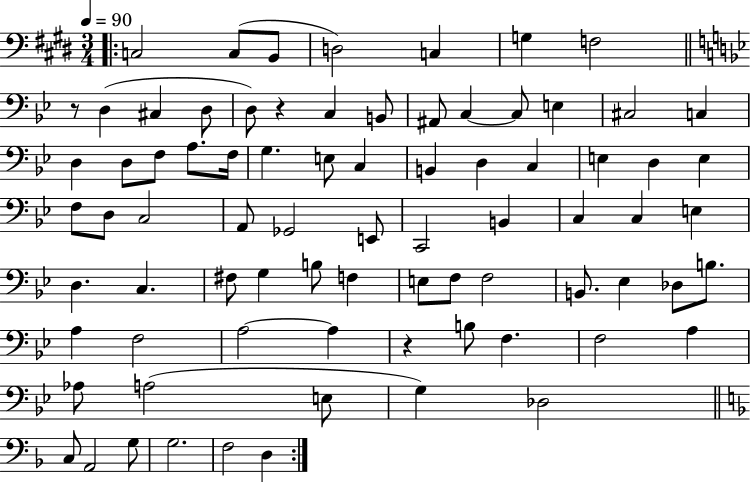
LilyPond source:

{
  \clef bass
  \numericTimeSignature
  \time 3/4
  \key e \major
  \tempo 4 = 90
  \repeat volta 2 { \bar ".|:" c2 c8( b,8 | d2) c4 | g4 f2 | \bar "||" \break \key g \minor r8 d4( cis4 d8 | d8) r4 c4 b,8 | ais,8 c4~ c8 e4 | cis2 c4 | \break d4 d8 f8 a8. f16 | g4. e8 c4 | b,4 d4 c4 | e4 d4 e4 | \break f8 d8 c2 | a,8 ges,2 e,8 | c,2 b,4 | c4 c4 e4 | \break d4. c4. | fis8 g4 b8 f4 | e8 f8 f2 | b,8. ees4 des8 b8. | \break a4 f2 | a2~ a4 | r4 b8 f4. | f2 a4 | \break aes8 a2( e8 | g4) des2 | \bar "||" \break \key f \major c8 a,2 g8 | g2. | f2 d4 | }
}